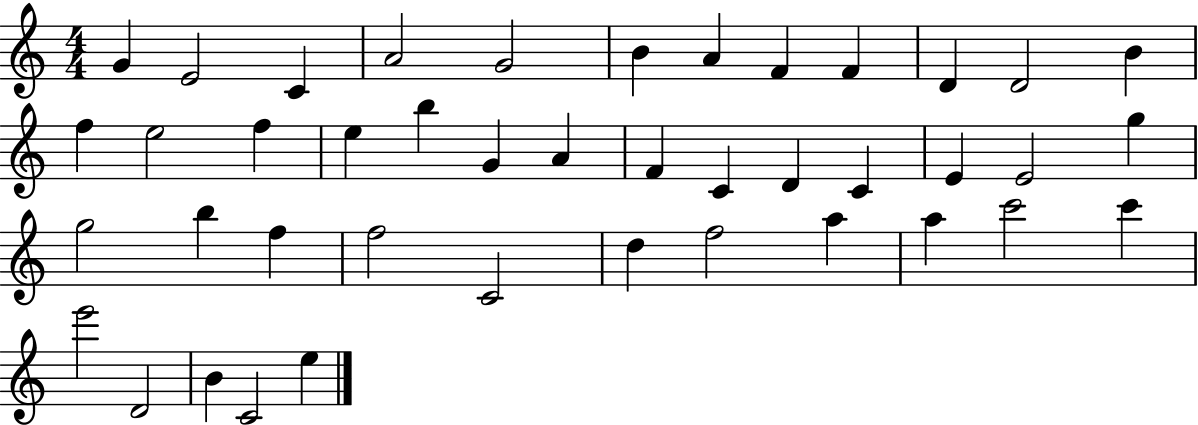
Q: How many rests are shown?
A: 0